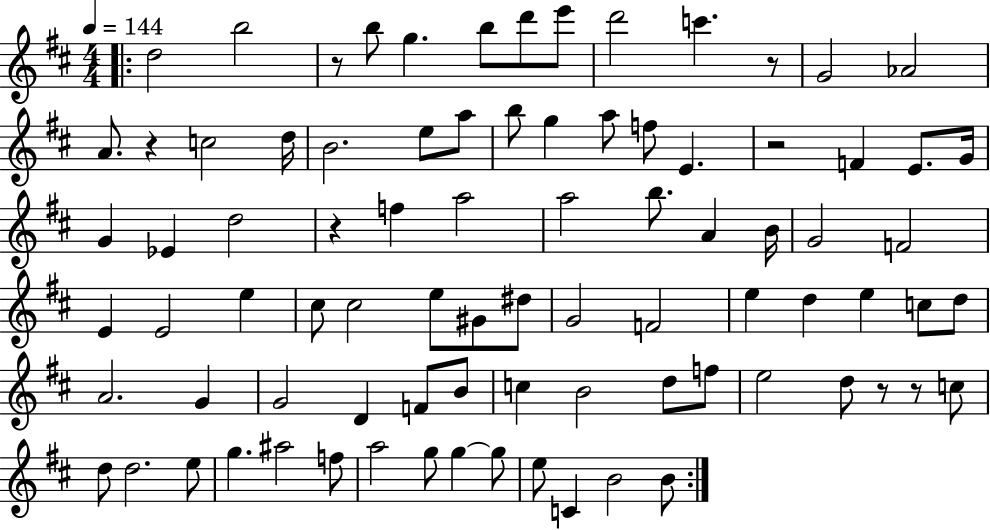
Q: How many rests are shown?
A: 7